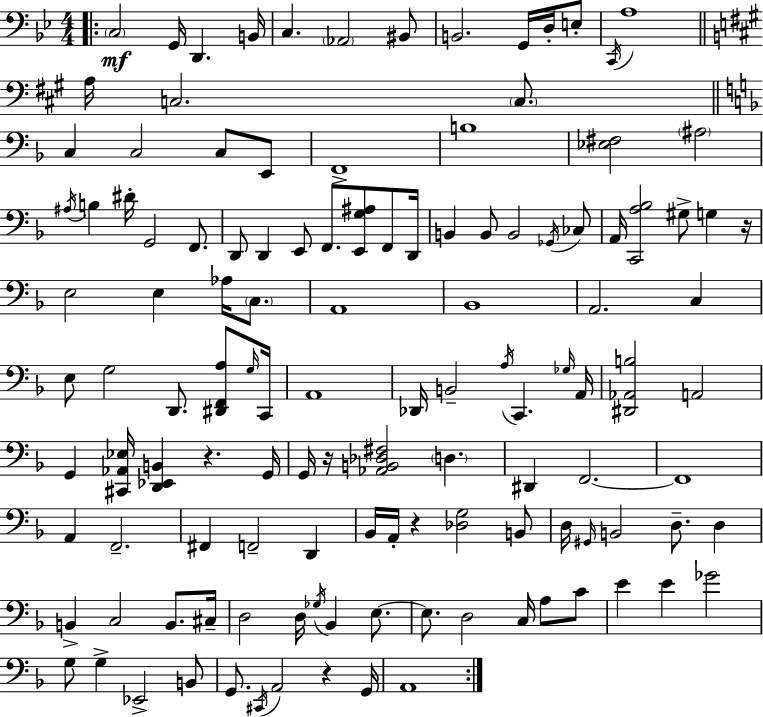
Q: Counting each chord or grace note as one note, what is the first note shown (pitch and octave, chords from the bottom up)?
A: C3